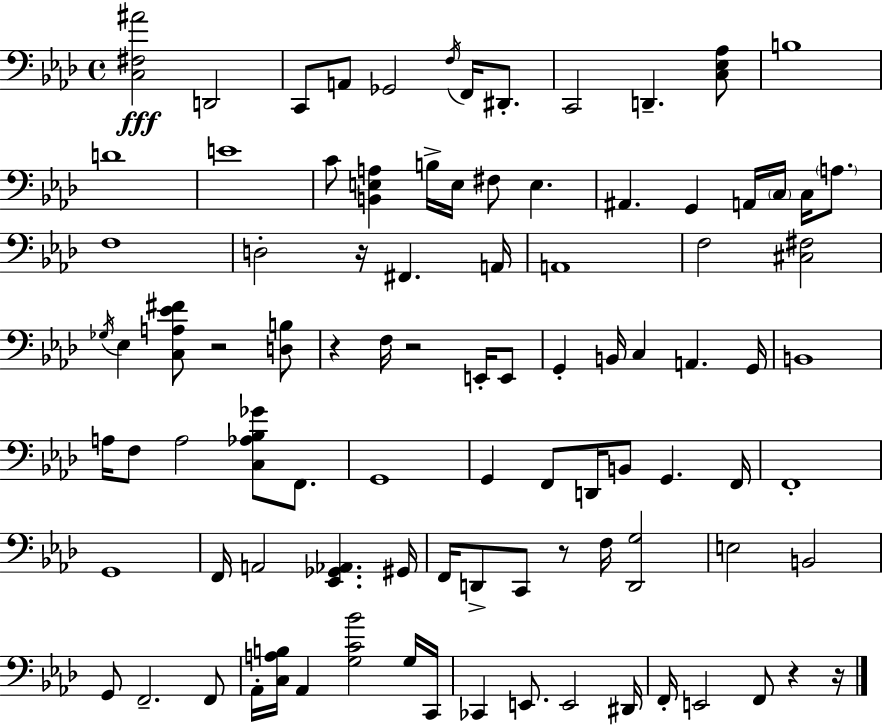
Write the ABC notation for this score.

X:1
T:
M:C
L:1/8
K:Fm clef=bass
!fff![C,^F,^A]4 =D,,4 | C,, =A,, _G,,4 {/F,/2} F,,/2 .^D,,3/2 | C,,4 !tenuto!=D,,3 [C,E,A,] | =B,8 |
=D8 | =E8 | C [=B,,=E,=A,]2 !accent!=B,/2 =E,/2 ^F, =E,3 | ^A,,3 G,,2 =A,,/2 C,/2 C,/2 =A,3/2 |
F,8 | .=D,4 z/2 ^F,,3 =A,,/2 | =A,,8 | F,4 [^C,^F,]4 |
{/_G,/2} E,2 [C,=A,E^F] z4 [=D,=B,] | z2 F,/2 z4 .=E,,/2 =E,, | .G,,2 =B,,/2 C,2 =A,,3 G,,/2 | =B,,8 |
=A,/2 F, =A,4 [C,_A,B,_G] F,,3/2 | G,,8 | G,,2 F,, =D,,/2 =B,, G,,3 F,,/2 | .F,,8 |
G,,8 | F,,/2 =A,,4 [E,,_G,,_A,,]3 ^G,,/2 | F,,/2 !accent!=D,, C,, z F,/2 [=D,,G,]4 | =E,4 =B,,4 |
G,, !tenuto!F,,6 F,, | .A,,/2 [C,=A,=B,]/2 _A,,2 [G,C_B]4 G,/2 C,,/2 | _C,,2 =E,,3/2 =E,,4 ^D,,/2 | .F,,/2 =E,,4 F,, z2 z/2 |]